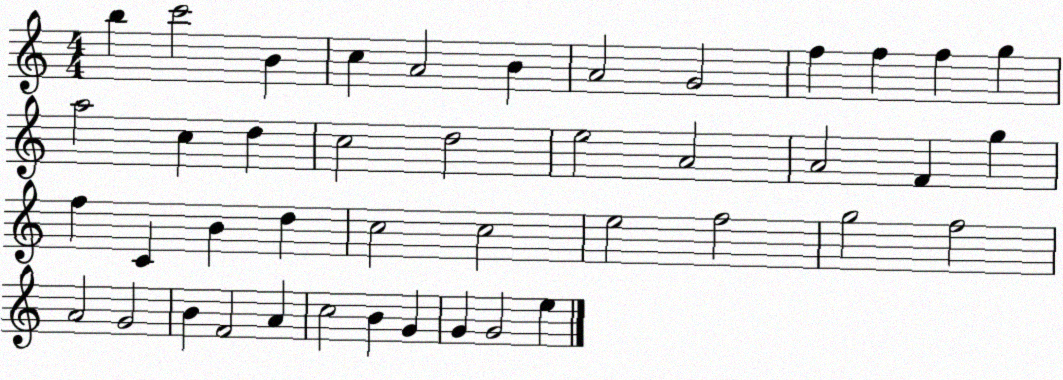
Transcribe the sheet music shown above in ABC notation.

X:1
T:
M:4/4
L:1/8
K:C
b2 c'4 B2 | c2 A4 B2 | A4 G4 | f2 f2 f2 g2 |
a4 c2 d2 | c4 d4 | e4 A4 | A4 F2 g2 |
f2 C2 B2 d2 | c4 c4 | e4 f4 | g4 f4 |
A4 G4 | B2 F4 A2 | c4 B2 G2 | G2 G4 e2 |]